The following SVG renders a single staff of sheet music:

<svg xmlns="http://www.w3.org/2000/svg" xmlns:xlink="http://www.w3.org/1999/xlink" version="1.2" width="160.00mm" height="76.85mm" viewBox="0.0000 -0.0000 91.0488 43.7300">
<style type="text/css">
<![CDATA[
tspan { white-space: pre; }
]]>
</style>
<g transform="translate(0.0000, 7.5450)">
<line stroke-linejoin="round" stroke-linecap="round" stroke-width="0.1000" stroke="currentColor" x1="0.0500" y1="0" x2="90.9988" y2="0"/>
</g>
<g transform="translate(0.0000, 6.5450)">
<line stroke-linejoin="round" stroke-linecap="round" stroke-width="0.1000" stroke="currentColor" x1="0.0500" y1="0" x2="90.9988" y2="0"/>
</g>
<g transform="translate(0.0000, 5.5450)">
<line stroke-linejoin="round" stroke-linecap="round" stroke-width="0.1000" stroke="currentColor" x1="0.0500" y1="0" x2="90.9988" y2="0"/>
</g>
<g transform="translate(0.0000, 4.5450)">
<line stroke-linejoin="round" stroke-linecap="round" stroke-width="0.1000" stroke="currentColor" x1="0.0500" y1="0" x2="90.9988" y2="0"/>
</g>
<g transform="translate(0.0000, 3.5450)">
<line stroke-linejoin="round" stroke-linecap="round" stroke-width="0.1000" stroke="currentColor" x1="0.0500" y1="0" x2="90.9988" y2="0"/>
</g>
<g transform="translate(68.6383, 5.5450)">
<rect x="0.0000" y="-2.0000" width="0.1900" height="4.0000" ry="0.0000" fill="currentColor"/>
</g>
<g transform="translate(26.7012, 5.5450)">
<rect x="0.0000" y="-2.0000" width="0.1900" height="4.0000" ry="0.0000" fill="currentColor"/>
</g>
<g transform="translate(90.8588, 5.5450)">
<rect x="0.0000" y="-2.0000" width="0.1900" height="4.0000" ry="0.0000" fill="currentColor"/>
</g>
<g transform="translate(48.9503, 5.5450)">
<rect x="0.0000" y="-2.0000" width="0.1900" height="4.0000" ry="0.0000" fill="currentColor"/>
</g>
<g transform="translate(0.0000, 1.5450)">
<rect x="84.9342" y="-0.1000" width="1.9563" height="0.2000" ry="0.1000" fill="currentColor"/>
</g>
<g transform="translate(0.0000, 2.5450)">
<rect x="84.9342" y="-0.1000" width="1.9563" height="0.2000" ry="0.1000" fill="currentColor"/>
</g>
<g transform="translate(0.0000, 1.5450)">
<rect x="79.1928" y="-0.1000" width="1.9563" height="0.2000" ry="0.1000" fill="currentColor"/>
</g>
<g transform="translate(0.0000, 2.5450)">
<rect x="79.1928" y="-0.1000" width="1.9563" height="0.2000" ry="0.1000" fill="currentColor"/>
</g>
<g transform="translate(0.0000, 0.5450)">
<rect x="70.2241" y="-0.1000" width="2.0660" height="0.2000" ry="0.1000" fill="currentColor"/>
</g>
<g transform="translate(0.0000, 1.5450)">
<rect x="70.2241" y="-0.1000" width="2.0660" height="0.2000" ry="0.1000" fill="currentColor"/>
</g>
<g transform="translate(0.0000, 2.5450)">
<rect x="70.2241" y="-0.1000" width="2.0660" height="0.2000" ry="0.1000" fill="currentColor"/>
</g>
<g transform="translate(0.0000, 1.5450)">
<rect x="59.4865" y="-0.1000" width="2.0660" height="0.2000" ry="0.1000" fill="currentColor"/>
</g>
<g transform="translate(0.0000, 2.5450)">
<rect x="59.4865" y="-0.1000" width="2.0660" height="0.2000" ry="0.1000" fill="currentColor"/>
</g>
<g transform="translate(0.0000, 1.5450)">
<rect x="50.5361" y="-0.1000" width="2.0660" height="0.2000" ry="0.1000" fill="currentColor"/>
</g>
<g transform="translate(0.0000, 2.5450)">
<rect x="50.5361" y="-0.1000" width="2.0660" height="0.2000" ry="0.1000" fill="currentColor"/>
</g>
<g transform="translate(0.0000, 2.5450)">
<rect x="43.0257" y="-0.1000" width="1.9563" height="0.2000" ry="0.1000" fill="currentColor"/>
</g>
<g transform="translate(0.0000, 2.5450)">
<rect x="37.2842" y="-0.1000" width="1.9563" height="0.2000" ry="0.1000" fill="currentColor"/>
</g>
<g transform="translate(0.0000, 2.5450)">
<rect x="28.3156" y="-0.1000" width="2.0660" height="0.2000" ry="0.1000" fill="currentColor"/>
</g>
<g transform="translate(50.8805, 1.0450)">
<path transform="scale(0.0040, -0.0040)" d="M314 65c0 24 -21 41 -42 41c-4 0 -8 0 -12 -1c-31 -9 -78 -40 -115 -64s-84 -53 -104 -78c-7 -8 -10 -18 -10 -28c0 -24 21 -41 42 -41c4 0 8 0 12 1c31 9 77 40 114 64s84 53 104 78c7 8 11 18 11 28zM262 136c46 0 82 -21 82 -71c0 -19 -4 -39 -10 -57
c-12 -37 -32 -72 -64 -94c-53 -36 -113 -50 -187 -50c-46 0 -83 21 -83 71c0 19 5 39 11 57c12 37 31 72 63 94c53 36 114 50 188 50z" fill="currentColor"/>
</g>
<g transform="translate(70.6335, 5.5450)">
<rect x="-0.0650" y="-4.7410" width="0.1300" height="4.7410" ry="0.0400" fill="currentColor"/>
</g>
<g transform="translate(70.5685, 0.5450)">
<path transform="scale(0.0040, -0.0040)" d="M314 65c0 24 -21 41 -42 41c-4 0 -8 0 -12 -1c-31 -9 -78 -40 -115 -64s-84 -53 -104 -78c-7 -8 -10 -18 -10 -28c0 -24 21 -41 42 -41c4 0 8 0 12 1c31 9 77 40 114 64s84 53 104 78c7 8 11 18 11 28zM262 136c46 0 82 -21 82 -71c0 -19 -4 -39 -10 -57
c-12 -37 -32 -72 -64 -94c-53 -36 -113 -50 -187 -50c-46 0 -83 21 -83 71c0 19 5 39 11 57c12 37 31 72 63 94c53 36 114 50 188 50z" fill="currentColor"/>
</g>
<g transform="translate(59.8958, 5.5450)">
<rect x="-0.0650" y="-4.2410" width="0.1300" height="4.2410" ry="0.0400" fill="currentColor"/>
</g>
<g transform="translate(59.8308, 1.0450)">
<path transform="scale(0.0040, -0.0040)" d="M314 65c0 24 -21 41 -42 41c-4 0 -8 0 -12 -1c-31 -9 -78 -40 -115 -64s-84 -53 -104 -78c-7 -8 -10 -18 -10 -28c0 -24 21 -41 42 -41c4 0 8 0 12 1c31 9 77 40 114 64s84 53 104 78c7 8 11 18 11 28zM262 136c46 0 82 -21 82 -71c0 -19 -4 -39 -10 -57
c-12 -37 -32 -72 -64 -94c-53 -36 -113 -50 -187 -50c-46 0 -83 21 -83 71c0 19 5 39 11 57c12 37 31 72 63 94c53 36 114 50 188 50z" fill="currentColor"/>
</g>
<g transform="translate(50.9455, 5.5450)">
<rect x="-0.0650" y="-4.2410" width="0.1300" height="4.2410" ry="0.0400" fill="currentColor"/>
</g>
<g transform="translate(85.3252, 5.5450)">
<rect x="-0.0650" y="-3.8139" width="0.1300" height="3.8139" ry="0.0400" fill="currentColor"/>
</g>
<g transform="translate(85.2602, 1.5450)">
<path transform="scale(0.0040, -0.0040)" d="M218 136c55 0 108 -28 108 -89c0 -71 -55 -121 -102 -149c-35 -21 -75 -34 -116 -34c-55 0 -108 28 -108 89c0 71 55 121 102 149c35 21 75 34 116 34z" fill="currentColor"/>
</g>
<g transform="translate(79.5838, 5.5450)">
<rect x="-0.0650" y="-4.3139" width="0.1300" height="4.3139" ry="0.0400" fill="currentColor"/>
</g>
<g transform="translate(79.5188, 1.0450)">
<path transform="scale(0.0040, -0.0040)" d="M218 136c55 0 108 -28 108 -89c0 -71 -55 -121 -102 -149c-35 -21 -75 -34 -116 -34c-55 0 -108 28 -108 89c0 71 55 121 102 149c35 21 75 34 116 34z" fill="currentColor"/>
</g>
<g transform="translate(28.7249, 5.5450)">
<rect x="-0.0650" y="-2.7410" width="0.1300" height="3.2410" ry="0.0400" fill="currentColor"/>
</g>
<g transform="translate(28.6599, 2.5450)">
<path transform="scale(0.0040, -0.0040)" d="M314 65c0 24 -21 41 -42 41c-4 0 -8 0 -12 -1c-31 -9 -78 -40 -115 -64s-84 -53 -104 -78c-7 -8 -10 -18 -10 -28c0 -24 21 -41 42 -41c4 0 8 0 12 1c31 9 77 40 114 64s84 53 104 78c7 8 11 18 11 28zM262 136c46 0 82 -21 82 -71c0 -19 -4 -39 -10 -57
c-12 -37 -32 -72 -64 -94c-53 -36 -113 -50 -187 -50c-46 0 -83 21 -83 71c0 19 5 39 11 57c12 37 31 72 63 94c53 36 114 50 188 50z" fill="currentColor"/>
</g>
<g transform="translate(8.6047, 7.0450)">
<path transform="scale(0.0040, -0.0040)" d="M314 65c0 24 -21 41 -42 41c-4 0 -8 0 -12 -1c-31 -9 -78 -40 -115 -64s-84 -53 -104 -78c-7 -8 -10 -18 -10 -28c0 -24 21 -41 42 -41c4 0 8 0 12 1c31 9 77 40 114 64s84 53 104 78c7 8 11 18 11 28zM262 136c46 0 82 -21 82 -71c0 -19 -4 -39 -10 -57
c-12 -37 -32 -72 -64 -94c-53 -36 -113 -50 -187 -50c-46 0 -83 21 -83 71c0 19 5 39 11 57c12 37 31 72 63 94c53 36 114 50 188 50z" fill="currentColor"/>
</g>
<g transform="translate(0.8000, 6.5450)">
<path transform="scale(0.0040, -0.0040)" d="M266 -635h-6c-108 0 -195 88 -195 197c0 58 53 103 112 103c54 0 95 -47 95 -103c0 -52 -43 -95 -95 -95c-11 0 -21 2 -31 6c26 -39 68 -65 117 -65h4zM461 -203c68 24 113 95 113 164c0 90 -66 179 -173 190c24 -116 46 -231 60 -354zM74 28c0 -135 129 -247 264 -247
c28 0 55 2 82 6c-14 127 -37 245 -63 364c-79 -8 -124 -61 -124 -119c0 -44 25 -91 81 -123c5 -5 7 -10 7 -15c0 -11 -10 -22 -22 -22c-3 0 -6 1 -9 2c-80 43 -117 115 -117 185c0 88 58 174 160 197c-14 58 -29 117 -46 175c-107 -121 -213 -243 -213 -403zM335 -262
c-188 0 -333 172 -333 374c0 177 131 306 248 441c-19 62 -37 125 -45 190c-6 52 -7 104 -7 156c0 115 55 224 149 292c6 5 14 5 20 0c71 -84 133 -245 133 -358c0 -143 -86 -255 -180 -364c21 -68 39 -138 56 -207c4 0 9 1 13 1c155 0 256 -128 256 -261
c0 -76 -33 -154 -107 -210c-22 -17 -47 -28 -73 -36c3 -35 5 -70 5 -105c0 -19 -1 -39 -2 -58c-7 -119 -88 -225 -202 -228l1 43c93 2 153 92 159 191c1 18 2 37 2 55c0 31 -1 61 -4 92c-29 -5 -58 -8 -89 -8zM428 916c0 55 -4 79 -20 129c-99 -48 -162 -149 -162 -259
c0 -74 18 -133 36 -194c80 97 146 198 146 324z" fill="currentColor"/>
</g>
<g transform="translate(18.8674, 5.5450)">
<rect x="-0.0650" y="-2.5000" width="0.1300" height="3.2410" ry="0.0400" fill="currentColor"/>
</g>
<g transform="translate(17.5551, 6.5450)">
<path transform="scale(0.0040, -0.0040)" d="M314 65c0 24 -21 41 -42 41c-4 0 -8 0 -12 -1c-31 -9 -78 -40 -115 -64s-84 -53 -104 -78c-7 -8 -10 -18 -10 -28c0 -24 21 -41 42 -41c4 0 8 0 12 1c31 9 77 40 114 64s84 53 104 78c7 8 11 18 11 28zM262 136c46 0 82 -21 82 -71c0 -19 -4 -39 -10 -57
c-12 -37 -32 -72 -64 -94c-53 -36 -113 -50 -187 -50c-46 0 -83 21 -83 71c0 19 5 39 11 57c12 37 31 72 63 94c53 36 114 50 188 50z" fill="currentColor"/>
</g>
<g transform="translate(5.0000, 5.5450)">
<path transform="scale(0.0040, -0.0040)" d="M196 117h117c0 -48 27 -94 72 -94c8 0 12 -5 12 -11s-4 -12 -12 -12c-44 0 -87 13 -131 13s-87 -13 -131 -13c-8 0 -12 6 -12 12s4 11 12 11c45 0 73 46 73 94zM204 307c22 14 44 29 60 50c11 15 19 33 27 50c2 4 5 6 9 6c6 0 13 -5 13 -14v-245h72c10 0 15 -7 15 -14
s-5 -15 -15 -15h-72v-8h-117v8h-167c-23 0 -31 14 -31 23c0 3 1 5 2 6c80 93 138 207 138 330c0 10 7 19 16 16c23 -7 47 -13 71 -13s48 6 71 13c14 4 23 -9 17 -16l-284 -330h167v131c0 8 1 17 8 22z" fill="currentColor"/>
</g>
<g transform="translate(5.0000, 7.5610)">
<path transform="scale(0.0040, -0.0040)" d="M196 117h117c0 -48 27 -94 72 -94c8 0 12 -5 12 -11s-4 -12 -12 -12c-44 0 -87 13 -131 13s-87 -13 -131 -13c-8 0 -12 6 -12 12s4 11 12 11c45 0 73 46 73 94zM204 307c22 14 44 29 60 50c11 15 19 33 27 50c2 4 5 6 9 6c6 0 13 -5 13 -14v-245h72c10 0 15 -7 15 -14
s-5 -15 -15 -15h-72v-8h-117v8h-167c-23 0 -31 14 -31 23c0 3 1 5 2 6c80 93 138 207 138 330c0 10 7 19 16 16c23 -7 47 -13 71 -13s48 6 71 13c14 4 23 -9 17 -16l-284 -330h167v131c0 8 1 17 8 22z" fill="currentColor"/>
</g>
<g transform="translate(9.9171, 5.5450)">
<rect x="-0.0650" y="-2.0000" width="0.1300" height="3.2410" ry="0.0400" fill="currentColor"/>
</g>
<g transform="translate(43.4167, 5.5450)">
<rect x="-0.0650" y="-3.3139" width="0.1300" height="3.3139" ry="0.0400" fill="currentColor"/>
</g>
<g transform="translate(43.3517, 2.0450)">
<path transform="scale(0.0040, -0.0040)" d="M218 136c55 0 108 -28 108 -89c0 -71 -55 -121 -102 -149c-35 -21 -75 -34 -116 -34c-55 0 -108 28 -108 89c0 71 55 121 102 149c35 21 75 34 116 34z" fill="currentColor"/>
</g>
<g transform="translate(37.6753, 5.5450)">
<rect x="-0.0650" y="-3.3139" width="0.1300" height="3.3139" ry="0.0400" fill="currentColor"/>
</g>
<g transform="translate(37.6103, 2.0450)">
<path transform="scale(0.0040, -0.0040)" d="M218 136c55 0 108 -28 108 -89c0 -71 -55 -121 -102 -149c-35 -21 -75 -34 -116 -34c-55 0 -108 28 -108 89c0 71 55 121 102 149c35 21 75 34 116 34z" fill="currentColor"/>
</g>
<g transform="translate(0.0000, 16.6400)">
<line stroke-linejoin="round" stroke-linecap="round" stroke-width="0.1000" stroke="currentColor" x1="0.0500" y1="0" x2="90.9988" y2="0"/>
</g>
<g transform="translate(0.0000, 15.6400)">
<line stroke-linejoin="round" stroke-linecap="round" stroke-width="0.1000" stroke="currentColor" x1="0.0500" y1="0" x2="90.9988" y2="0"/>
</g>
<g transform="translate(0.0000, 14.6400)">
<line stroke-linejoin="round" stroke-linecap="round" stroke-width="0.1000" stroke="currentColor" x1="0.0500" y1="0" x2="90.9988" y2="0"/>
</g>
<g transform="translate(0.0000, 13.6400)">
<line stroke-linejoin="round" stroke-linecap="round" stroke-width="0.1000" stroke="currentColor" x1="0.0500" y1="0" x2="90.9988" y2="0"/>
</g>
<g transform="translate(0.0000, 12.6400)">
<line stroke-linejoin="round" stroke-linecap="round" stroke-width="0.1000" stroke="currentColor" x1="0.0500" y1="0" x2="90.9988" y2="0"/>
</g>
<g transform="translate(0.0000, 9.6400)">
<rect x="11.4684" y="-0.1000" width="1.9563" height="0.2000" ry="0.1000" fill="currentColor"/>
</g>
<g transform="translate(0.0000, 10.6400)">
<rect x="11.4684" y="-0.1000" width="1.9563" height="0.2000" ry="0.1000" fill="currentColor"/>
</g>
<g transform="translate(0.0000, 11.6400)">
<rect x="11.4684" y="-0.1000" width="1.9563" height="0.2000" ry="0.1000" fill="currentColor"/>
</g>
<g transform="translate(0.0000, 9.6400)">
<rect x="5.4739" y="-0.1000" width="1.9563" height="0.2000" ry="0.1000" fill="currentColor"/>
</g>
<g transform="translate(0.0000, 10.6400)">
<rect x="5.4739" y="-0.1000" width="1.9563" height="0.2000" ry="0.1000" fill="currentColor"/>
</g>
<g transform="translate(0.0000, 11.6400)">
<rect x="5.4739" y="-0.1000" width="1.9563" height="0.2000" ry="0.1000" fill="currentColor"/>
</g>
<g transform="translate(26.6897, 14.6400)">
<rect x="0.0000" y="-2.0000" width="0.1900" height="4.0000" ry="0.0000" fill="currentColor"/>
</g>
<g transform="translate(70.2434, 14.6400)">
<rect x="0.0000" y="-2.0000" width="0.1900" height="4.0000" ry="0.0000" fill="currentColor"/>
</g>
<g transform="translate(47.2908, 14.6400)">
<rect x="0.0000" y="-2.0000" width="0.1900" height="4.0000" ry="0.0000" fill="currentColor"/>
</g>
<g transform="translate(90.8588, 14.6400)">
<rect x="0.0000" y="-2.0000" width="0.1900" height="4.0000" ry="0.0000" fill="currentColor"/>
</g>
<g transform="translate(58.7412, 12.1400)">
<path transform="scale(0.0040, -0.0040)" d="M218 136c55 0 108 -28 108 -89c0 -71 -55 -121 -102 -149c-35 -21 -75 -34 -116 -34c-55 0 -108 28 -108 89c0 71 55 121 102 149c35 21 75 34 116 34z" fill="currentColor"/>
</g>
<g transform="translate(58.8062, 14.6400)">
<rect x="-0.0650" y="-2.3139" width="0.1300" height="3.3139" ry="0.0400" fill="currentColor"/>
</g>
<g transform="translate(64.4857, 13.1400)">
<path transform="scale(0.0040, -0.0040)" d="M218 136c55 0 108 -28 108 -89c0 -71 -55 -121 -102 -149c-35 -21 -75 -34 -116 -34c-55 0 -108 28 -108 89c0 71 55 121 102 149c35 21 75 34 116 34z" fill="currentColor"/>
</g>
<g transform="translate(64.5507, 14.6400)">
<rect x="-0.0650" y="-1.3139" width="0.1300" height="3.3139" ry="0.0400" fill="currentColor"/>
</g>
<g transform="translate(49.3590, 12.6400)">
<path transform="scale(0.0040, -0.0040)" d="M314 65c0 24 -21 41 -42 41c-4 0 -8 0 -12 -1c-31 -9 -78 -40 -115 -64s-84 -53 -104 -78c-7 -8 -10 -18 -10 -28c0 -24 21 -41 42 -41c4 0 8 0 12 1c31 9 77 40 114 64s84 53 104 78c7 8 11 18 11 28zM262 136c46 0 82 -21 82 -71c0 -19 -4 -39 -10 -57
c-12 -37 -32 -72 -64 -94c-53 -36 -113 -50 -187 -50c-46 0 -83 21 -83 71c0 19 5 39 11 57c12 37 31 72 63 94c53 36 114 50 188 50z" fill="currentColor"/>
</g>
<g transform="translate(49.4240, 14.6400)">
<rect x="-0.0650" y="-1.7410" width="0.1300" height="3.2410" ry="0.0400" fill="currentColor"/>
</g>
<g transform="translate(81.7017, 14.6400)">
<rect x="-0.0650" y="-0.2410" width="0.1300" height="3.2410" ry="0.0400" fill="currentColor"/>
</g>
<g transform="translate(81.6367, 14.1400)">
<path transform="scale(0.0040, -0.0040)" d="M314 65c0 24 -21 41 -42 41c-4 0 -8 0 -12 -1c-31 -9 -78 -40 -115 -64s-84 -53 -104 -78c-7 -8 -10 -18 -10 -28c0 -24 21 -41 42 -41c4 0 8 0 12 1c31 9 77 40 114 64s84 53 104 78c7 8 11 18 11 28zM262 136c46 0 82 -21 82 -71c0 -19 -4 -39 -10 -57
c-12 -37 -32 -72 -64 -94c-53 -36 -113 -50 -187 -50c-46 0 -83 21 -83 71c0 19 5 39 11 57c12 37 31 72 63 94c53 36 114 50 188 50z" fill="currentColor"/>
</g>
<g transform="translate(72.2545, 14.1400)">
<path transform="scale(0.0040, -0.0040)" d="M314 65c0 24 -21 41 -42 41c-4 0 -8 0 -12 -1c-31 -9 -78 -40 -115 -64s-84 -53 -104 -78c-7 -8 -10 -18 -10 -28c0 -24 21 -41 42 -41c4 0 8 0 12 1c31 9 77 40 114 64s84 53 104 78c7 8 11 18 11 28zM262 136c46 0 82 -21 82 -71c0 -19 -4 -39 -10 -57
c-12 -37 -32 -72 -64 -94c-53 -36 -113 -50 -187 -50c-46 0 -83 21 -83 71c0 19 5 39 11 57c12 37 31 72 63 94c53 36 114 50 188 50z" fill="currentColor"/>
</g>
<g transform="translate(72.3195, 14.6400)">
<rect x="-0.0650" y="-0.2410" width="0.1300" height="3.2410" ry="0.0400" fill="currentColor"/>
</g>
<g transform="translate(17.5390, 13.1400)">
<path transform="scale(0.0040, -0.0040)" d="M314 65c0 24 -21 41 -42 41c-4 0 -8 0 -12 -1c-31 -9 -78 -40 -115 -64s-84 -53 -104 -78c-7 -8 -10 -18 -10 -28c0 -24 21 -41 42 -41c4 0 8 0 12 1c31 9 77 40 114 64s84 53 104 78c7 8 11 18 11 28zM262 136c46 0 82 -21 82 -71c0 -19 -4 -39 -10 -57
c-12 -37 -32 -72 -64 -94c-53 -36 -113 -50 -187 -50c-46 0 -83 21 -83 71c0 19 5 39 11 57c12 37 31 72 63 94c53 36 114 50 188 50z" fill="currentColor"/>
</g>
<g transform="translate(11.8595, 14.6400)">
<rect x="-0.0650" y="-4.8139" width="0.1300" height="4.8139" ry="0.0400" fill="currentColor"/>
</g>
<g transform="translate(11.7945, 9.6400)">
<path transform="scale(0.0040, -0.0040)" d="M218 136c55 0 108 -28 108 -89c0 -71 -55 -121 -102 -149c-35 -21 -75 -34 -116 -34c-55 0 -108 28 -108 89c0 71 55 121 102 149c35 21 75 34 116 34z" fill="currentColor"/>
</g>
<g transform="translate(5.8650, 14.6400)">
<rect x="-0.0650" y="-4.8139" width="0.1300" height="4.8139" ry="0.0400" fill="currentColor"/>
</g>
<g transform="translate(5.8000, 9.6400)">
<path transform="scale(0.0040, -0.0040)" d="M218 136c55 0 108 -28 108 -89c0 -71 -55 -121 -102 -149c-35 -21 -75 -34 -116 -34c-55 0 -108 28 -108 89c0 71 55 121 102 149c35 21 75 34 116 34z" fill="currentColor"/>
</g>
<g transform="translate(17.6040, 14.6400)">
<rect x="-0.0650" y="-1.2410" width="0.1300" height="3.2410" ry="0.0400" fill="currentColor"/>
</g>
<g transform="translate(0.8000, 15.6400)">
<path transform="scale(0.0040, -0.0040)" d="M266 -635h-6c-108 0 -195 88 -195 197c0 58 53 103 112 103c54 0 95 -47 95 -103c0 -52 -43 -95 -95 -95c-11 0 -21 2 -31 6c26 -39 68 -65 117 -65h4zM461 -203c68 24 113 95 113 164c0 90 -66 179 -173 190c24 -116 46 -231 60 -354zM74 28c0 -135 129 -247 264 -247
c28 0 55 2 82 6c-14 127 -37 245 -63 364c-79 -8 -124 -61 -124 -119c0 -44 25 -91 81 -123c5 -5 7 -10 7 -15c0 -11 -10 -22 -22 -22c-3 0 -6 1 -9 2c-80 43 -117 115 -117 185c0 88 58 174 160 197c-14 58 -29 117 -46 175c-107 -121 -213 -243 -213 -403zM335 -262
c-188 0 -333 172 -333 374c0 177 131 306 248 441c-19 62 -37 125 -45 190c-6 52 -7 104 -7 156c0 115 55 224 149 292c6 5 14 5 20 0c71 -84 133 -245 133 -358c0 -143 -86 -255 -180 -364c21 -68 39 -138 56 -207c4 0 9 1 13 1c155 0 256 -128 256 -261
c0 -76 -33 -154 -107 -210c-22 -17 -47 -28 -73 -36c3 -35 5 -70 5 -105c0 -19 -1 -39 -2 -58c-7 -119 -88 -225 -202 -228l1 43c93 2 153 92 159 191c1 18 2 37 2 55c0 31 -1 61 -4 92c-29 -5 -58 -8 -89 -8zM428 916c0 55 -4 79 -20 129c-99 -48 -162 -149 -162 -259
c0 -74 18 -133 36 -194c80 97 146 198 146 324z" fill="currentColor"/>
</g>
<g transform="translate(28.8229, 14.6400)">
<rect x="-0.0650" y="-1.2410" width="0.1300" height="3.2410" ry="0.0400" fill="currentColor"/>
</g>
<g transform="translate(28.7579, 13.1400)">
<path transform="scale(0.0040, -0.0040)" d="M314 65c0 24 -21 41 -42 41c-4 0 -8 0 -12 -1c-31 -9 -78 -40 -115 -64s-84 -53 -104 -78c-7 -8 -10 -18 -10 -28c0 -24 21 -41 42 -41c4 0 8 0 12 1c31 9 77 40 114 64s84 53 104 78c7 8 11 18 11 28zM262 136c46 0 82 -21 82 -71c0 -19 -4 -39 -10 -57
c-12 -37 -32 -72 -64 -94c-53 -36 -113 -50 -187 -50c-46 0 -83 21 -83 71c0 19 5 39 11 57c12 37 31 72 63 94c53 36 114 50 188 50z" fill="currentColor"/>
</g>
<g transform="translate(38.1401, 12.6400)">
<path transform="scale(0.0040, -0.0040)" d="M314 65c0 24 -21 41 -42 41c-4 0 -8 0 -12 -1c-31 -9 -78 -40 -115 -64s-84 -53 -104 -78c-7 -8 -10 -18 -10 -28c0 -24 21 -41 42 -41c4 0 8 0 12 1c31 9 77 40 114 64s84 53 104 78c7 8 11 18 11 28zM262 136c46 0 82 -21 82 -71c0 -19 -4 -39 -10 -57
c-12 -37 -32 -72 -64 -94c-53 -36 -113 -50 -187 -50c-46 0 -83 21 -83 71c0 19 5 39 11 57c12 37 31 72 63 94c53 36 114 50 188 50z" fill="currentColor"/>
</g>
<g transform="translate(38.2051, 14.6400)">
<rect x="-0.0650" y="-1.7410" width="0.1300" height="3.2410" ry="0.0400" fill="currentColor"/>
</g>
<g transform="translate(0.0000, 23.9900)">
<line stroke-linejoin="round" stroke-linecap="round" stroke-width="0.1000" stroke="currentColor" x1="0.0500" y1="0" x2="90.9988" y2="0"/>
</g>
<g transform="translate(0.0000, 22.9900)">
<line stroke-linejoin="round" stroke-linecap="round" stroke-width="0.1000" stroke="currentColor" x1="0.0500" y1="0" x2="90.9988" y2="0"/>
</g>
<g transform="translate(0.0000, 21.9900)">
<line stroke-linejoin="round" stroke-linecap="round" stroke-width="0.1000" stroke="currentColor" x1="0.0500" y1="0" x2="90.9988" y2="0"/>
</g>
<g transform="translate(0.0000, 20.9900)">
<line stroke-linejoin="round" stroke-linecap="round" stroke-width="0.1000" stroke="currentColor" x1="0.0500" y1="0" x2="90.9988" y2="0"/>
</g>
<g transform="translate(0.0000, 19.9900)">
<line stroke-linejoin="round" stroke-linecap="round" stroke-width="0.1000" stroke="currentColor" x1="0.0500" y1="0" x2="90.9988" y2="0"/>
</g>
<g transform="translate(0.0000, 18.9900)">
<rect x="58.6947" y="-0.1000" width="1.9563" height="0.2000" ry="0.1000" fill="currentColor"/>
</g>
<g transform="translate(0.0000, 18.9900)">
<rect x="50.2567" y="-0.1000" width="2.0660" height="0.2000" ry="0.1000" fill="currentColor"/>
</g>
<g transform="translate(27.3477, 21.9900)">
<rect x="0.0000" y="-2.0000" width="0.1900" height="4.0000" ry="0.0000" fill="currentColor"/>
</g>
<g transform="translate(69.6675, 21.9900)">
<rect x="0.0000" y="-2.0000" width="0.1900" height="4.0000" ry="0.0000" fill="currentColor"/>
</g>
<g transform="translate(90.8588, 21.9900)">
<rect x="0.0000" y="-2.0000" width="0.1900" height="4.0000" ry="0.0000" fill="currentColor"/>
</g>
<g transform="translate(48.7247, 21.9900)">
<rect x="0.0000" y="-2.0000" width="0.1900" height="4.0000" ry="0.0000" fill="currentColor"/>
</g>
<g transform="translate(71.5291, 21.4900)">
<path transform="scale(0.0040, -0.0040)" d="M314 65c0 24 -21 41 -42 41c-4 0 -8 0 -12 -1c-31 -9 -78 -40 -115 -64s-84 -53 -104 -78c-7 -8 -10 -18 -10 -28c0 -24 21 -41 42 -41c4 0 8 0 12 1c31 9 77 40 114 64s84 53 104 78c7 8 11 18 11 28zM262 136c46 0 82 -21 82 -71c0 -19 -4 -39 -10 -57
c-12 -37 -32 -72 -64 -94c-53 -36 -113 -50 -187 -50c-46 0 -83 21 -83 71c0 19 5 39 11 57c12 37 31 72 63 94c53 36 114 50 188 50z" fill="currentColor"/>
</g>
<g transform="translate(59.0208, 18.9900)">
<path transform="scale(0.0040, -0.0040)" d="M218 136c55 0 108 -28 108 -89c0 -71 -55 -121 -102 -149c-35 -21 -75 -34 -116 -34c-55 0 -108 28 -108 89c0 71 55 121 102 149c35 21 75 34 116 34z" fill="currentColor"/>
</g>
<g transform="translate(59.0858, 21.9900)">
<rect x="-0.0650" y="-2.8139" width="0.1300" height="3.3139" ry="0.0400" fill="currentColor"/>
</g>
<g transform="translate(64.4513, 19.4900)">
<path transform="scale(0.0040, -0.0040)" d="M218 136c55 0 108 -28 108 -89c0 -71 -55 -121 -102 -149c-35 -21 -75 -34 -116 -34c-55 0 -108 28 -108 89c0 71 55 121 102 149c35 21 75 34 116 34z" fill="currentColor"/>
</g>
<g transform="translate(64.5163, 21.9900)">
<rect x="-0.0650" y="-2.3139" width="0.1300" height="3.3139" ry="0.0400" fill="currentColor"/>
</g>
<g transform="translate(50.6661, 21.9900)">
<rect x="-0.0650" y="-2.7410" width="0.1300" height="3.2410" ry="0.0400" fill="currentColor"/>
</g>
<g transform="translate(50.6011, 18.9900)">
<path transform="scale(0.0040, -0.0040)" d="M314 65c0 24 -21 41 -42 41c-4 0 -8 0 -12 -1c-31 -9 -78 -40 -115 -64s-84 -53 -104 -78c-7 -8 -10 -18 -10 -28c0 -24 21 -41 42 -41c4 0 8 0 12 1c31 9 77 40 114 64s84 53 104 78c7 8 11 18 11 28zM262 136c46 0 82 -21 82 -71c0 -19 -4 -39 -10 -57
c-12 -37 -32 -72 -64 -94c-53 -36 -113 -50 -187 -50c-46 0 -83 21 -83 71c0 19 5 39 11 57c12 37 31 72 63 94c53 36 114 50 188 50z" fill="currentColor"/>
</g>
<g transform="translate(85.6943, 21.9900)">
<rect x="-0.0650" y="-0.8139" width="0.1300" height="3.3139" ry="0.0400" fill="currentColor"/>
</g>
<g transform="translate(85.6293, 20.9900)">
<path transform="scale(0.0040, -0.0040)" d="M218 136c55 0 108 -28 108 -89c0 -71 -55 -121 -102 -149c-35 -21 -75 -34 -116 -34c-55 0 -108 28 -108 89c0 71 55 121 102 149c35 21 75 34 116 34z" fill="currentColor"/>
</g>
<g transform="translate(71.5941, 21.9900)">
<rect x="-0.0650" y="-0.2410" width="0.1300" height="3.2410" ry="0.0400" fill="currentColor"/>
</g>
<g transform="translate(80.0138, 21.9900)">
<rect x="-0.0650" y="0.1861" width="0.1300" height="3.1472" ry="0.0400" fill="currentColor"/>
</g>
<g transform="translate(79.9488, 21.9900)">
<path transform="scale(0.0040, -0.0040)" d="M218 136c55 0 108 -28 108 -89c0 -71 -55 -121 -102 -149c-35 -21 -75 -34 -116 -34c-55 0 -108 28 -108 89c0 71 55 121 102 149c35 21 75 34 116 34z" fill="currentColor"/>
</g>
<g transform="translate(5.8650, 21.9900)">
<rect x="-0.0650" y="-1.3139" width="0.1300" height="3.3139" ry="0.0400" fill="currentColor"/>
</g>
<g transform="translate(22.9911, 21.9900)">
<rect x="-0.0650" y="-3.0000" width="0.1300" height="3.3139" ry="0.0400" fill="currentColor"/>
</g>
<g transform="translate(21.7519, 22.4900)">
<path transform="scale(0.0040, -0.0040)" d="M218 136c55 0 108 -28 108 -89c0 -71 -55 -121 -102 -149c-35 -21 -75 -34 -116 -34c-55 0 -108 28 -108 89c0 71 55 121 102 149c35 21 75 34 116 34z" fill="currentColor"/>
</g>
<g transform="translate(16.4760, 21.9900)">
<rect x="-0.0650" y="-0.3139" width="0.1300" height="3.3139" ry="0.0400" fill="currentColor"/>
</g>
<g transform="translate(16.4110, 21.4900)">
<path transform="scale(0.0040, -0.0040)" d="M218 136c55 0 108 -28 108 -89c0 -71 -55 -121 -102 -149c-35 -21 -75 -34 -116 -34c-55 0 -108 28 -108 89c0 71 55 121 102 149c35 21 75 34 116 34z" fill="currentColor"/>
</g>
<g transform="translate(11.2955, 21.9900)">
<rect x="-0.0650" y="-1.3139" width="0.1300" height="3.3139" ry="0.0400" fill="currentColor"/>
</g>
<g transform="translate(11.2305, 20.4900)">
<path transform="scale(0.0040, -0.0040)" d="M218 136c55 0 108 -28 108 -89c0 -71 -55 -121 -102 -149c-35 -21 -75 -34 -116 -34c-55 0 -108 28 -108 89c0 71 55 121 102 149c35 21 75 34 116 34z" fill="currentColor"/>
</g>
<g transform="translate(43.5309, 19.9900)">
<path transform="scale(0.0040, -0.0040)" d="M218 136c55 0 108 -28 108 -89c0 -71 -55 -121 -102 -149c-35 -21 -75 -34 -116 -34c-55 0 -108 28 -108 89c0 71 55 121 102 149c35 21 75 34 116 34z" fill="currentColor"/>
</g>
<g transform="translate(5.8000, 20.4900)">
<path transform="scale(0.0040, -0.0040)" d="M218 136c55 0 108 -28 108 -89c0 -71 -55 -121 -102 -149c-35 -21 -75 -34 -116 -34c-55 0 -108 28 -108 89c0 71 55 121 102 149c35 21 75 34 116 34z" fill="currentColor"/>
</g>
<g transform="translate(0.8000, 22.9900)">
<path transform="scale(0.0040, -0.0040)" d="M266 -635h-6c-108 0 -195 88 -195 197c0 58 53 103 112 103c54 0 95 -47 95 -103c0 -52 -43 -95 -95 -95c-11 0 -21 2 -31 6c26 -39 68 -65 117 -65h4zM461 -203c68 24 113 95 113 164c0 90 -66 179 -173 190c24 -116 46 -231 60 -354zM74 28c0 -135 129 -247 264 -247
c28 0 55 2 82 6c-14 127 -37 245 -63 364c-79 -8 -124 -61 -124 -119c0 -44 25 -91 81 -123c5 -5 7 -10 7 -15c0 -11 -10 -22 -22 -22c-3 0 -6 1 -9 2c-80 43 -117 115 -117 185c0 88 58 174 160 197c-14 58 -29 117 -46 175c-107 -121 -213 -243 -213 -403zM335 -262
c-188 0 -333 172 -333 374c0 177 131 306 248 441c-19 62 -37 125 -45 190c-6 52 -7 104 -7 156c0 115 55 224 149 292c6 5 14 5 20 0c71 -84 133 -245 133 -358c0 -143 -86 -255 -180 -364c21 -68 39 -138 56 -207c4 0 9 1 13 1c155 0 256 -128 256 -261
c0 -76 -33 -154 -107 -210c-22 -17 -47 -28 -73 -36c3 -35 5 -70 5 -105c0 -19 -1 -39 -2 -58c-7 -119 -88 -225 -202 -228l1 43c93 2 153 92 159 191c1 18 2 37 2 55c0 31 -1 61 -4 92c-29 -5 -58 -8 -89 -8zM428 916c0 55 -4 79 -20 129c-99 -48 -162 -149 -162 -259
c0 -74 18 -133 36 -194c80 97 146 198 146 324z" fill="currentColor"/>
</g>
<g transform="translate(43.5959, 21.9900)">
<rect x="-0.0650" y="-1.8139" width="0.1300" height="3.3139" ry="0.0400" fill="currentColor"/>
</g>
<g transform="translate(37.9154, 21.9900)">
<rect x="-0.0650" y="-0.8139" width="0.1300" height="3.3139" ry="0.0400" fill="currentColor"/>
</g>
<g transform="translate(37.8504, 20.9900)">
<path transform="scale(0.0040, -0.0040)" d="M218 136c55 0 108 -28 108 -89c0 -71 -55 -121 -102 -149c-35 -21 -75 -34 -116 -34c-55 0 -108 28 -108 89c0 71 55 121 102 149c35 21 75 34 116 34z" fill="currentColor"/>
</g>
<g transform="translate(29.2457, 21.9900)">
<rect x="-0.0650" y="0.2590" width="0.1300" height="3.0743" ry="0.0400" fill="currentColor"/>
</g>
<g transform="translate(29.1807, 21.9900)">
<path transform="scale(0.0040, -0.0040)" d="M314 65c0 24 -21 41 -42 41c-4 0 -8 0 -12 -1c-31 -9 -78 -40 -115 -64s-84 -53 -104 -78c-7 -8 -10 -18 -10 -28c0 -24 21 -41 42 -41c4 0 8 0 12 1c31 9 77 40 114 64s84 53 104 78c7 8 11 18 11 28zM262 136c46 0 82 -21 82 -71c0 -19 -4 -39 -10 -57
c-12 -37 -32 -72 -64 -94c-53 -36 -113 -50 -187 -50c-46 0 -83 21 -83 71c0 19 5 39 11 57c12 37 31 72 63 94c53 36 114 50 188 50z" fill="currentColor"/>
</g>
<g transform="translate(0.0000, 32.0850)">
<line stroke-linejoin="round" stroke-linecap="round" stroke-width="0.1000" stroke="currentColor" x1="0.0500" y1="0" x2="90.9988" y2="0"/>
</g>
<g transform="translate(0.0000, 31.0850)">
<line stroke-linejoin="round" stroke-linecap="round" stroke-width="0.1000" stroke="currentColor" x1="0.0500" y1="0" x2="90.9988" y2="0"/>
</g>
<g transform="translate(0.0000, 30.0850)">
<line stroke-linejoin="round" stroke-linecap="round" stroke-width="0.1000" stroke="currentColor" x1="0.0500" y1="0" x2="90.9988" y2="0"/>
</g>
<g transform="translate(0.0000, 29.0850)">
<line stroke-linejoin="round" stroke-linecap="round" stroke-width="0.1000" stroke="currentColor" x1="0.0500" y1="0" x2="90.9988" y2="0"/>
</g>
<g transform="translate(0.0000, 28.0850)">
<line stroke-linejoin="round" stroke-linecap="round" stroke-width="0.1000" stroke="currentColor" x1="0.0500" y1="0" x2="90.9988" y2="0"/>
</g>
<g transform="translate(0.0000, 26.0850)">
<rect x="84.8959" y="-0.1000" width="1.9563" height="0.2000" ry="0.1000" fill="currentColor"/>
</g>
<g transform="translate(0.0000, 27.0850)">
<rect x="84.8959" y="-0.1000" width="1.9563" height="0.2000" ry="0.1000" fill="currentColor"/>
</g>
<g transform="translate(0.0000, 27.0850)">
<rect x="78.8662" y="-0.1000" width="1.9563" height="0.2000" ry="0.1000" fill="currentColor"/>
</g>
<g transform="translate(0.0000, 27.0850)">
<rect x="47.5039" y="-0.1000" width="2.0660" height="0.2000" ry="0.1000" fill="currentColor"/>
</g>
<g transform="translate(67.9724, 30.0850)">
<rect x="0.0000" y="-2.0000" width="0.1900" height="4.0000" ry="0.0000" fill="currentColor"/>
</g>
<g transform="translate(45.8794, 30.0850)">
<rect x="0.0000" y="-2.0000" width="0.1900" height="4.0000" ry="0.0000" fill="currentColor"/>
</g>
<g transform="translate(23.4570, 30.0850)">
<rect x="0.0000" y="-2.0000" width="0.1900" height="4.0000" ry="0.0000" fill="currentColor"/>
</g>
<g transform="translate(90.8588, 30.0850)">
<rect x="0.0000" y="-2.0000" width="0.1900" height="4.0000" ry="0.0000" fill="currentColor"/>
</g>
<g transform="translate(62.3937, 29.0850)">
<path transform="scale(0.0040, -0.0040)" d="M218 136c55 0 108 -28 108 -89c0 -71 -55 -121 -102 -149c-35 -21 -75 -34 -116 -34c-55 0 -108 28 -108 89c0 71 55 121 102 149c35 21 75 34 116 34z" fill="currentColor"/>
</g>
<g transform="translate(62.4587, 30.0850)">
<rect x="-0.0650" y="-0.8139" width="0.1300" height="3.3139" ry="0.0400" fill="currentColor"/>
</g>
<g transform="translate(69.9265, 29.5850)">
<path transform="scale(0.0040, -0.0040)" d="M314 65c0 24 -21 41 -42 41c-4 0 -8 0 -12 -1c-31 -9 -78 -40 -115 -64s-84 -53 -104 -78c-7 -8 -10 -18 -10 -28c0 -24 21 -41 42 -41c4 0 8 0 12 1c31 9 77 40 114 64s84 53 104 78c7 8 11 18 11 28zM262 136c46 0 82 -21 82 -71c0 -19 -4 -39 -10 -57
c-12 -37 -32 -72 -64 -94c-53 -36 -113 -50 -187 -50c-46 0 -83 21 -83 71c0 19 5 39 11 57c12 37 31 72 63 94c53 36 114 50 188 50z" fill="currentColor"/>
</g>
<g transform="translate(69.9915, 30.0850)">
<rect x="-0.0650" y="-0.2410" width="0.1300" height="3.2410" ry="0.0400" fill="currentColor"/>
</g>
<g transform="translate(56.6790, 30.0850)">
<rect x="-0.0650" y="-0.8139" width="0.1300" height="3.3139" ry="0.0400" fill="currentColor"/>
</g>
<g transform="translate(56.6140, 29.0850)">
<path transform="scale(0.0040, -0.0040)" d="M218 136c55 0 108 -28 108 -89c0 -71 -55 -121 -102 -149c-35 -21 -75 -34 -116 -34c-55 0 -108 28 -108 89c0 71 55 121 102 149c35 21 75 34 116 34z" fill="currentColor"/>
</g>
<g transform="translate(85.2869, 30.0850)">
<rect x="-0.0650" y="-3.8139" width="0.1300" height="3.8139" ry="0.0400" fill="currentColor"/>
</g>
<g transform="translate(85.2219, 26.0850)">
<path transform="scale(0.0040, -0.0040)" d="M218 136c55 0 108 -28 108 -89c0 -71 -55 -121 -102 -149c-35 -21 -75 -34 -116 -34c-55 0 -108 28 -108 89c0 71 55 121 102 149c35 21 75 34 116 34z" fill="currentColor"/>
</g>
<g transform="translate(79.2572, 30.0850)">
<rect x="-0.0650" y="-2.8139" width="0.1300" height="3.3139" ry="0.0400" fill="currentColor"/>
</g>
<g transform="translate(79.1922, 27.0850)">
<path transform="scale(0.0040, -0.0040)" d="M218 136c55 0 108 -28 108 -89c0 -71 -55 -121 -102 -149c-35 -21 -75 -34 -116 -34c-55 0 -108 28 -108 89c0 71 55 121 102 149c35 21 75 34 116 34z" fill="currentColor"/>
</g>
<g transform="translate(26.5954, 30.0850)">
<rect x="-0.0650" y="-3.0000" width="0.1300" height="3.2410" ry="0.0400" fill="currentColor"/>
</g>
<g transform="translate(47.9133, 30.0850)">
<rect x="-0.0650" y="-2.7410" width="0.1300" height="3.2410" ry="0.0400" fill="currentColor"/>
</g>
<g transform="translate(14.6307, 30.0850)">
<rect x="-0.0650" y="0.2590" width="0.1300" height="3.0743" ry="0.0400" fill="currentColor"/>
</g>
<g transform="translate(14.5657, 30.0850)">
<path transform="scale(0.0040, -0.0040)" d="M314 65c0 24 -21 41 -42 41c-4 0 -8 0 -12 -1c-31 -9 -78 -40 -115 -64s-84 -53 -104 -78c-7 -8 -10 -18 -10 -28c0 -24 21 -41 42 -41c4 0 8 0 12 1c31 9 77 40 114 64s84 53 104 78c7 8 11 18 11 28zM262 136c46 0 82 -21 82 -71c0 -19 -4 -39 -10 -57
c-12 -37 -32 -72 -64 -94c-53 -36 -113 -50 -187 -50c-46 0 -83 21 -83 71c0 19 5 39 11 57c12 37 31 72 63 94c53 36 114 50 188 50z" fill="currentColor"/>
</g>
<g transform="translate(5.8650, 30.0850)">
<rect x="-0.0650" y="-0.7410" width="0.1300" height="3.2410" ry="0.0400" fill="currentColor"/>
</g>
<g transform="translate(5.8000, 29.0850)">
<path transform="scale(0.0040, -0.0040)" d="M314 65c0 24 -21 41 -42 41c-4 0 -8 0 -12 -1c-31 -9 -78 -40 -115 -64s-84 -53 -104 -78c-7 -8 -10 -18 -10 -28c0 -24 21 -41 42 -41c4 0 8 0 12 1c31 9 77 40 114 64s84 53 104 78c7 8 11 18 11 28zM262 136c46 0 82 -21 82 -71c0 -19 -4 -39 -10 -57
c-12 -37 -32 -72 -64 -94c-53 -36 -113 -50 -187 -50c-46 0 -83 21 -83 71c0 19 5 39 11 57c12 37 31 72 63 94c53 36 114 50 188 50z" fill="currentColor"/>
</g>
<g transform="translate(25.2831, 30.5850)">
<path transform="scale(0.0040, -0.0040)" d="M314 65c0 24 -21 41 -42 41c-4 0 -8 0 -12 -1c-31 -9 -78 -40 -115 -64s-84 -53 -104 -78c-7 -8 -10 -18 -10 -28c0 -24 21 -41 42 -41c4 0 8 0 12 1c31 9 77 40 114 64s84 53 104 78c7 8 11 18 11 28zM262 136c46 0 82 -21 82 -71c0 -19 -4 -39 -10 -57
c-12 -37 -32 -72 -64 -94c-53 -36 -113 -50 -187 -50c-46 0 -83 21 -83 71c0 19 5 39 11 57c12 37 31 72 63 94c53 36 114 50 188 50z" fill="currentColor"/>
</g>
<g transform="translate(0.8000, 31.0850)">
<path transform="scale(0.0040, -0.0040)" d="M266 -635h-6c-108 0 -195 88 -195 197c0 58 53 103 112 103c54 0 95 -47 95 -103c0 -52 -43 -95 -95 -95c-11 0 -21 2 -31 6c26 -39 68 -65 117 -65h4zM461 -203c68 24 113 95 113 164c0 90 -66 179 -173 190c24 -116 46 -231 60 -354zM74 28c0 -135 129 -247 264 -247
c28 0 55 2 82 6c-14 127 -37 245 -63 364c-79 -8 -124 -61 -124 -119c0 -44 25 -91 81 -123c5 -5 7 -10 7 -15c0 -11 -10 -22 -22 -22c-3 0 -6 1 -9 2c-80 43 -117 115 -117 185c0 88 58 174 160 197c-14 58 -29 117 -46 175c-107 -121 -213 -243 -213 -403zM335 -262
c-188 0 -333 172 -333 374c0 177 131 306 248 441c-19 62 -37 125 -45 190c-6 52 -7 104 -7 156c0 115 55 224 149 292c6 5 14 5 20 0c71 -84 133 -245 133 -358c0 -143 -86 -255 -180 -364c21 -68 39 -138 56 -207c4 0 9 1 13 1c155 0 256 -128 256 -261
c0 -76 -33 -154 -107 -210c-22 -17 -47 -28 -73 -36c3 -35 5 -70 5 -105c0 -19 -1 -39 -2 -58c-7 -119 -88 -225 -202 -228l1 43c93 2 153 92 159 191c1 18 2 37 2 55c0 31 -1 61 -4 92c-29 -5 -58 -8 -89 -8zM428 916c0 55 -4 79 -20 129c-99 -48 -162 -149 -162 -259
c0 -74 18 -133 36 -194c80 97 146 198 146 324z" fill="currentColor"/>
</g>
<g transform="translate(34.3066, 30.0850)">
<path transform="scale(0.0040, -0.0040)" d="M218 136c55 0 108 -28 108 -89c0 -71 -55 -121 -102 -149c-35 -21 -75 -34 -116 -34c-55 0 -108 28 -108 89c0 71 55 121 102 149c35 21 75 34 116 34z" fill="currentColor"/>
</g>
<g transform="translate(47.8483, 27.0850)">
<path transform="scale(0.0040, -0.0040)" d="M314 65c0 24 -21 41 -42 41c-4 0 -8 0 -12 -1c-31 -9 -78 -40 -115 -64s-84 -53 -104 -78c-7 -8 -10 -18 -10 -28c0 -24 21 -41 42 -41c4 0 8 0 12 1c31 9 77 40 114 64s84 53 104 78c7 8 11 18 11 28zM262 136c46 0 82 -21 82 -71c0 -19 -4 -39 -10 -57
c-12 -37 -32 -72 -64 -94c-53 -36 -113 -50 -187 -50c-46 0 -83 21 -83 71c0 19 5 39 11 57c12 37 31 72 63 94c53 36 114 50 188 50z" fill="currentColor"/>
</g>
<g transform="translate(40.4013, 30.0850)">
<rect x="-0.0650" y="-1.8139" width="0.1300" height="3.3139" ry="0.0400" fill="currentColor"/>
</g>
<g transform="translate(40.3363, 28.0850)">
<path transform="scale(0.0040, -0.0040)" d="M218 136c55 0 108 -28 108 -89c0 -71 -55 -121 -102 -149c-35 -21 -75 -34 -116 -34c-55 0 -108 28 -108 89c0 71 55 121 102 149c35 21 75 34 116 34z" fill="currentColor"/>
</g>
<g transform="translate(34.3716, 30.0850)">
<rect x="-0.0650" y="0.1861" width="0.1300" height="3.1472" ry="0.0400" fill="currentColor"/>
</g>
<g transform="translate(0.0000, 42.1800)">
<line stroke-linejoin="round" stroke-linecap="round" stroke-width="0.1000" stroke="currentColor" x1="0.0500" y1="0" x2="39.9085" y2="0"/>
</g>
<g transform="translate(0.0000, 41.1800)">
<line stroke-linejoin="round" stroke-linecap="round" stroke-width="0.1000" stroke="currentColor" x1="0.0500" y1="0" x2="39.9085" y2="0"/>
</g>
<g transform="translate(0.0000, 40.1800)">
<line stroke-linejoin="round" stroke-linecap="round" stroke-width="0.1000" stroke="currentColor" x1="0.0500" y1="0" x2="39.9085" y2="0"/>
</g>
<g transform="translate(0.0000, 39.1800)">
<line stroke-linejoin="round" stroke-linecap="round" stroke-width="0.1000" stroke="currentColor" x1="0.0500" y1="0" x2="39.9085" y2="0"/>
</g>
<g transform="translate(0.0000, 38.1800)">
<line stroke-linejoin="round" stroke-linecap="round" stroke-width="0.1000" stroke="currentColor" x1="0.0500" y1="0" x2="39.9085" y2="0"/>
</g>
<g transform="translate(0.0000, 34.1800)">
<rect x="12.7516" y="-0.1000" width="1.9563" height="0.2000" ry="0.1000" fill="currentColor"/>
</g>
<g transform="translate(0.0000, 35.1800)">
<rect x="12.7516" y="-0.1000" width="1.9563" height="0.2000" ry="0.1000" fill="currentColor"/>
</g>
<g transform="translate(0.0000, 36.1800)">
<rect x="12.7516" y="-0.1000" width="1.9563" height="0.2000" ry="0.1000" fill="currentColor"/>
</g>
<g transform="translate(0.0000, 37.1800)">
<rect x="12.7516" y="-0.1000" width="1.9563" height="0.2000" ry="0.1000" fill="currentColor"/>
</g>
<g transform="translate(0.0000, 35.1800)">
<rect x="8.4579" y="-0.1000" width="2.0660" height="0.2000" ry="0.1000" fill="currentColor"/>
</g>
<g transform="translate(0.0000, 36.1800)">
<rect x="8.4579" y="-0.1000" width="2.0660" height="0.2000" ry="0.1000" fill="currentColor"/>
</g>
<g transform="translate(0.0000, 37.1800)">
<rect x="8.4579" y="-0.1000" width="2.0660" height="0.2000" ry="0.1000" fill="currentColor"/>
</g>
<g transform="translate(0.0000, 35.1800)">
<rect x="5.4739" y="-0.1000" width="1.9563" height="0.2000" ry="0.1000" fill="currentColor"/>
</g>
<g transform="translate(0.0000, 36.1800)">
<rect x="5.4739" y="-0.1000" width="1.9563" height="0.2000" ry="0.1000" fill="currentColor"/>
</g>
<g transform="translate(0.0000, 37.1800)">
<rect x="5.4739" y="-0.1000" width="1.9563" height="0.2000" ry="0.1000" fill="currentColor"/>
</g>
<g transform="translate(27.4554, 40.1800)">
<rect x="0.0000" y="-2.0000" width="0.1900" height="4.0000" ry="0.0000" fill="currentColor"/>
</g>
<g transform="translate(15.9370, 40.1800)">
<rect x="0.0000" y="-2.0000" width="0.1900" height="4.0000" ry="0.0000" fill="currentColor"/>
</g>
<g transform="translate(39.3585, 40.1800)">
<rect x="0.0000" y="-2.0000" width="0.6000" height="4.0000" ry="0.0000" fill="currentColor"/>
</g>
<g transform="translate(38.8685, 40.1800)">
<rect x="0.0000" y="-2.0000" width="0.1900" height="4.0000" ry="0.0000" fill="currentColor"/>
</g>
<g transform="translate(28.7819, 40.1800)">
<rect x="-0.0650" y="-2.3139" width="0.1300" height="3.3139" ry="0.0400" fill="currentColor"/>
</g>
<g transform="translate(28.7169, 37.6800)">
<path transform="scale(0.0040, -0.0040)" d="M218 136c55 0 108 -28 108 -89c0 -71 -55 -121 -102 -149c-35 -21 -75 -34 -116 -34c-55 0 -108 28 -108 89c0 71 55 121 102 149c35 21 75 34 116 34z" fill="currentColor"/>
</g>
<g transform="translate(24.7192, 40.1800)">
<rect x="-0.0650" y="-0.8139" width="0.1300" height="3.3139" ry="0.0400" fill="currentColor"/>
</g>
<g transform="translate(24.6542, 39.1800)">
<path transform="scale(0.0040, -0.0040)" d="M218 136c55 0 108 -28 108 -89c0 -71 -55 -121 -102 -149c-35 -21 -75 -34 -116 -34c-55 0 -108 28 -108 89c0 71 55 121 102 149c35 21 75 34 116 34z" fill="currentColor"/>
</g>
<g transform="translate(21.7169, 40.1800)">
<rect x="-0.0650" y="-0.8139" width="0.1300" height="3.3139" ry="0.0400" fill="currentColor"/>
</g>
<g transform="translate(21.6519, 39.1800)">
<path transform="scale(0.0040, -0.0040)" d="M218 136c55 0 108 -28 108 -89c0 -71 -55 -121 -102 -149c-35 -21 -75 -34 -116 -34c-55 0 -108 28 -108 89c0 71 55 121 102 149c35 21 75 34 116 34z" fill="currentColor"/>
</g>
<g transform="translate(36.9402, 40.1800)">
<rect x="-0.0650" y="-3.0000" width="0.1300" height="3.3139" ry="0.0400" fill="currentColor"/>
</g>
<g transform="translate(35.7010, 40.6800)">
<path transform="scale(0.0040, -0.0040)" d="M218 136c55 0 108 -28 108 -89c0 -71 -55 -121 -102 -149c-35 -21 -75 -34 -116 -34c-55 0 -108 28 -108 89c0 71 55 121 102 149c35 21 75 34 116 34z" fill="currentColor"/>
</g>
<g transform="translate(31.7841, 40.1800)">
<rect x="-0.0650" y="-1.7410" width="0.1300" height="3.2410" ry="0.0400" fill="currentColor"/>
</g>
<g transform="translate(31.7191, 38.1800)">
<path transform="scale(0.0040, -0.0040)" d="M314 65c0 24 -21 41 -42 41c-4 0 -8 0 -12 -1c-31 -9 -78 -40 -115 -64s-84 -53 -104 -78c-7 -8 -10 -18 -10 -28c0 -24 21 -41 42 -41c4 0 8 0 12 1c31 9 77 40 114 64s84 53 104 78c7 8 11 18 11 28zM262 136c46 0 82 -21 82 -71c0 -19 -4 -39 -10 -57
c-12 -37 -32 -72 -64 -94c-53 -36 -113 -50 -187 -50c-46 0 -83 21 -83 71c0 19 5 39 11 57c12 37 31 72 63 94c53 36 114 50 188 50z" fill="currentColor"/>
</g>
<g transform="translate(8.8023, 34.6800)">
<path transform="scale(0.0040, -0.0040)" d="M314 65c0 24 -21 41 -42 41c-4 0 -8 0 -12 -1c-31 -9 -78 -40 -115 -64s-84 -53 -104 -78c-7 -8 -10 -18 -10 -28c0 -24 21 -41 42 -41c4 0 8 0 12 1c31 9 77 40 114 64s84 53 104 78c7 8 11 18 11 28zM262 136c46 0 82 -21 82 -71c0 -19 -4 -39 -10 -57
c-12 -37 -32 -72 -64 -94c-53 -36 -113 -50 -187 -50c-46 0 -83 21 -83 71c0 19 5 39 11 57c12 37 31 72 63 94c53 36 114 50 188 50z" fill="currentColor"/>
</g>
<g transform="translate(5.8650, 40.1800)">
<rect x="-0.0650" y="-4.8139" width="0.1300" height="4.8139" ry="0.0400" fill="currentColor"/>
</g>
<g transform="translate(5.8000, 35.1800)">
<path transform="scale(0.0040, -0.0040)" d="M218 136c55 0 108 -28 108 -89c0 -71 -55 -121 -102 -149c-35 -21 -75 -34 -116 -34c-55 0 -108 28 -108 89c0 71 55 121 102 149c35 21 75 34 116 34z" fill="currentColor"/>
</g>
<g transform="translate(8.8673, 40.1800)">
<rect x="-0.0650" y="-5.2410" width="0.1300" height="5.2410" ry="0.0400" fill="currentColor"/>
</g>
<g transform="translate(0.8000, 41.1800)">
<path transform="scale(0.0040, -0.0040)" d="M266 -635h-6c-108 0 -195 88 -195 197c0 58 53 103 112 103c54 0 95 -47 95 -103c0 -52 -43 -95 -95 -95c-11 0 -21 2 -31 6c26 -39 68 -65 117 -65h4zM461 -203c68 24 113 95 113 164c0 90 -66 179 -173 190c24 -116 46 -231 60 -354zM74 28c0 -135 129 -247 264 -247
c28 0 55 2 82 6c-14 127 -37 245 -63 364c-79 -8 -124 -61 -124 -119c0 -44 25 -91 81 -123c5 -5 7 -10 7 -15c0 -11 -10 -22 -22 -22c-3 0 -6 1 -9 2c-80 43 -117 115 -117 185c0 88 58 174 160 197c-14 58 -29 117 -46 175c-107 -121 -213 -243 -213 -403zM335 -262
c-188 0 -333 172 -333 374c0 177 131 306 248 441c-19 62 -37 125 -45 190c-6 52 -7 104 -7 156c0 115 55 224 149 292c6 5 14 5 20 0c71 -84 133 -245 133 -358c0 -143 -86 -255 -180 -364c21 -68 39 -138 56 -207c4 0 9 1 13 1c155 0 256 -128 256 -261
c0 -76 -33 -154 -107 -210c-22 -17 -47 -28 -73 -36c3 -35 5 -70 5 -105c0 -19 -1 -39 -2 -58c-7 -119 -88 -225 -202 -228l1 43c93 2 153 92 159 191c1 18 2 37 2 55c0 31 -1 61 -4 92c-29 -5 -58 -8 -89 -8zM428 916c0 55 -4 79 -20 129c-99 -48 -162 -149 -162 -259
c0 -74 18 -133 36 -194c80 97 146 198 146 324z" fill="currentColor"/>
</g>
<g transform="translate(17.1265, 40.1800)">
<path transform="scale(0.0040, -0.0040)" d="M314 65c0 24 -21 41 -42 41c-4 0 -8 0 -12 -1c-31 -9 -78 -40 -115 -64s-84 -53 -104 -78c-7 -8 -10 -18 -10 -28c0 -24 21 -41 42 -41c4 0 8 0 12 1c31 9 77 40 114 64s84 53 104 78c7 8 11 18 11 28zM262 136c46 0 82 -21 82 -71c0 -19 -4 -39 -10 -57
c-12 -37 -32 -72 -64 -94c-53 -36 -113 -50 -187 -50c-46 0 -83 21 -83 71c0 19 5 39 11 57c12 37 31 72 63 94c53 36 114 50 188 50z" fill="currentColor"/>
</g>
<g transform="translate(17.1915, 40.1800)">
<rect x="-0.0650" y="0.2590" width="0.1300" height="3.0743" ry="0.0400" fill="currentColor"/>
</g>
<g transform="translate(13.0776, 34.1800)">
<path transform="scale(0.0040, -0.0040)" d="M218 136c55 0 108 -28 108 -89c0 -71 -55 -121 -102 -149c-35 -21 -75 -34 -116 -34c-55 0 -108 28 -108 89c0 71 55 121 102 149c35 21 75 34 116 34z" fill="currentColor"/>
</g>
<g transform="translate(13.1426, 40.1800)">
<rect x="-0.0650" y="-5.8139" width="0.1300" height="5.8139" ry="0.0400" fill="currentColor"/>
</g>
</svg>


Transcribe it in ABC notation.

X:1
T:
M:4/4
L:1/8
K:C
F4 G4 | a4 b2 b2 | d'4 d'4 | e'4 d'2 c'2 |
e'2 e'2 e4 | e4 f4 | f4 g2 e2 | c4 c4 |
e2 e2 c2 A2 | B4 d2 f2 | a4 a2 g2 | c4 B2 d2 |
d4 B4 | A4 B2 f2 | a4 d2 d2 | c4 a2 c'2 |
e'2 f'4 g'2 | B4 d2 d2 | g2 f4 A2 |]